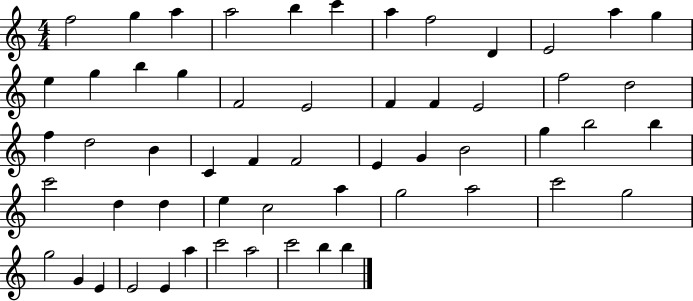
{
  \clef treble
  \numericTimeSignature
  \time 4/4
  \key c \major
  f''2 g''4 a''4 | a''2 b''4 c'''4 | a''4 f''2 d'4 | e'2 a''4 g''4 | \break e''4 g''4 b''4 g''4 | f'2 e'2 | f'4 f'4 e'2 | f''2 d''2 | \break f''4 d''2 b'4 | c'4 f'4 f'2 | e'4 g'4 b'2 | g''4 b''2 b''4 | \break c'''2 d''4 d''4 | e''4 c''2 a''4 | g''2 a''2 | c'''2 g''2 | \break g''2 g'4 e'4 | e'2 e'4 a''4 | c'''2 a''2 | c'''2 b''4 b''4 | \break \bar "|."
}